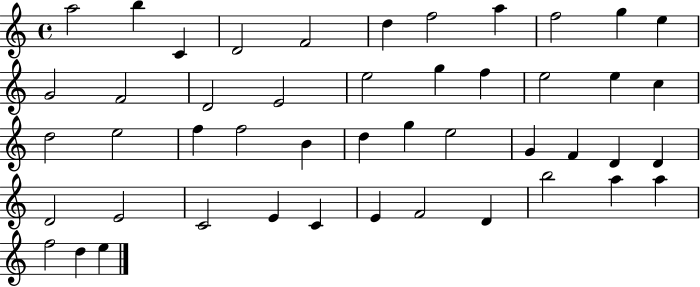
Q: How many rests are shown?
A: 0